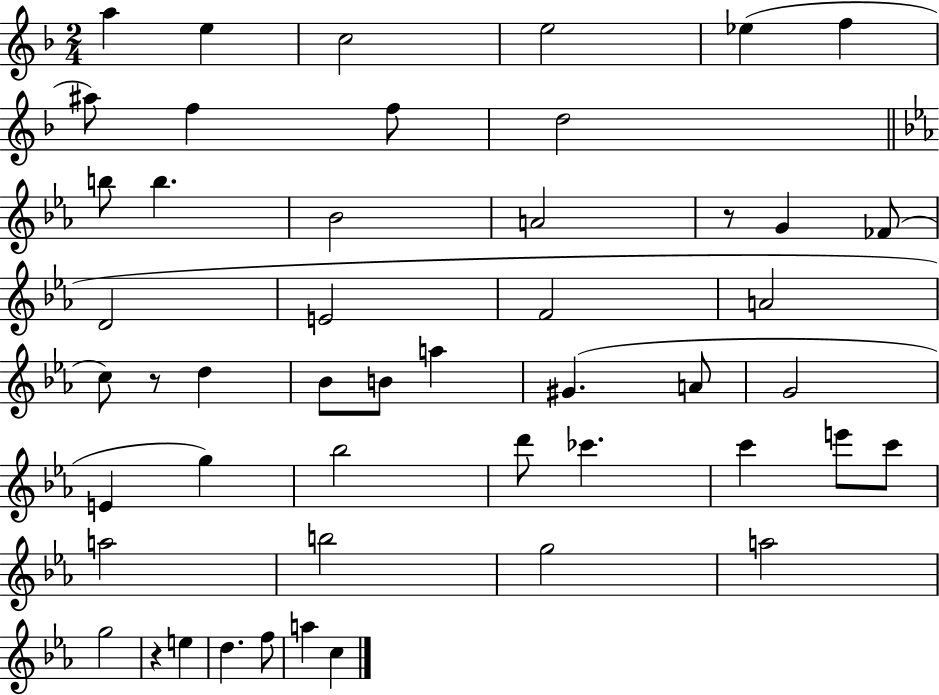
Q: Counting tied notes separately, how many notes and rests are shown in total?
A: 49